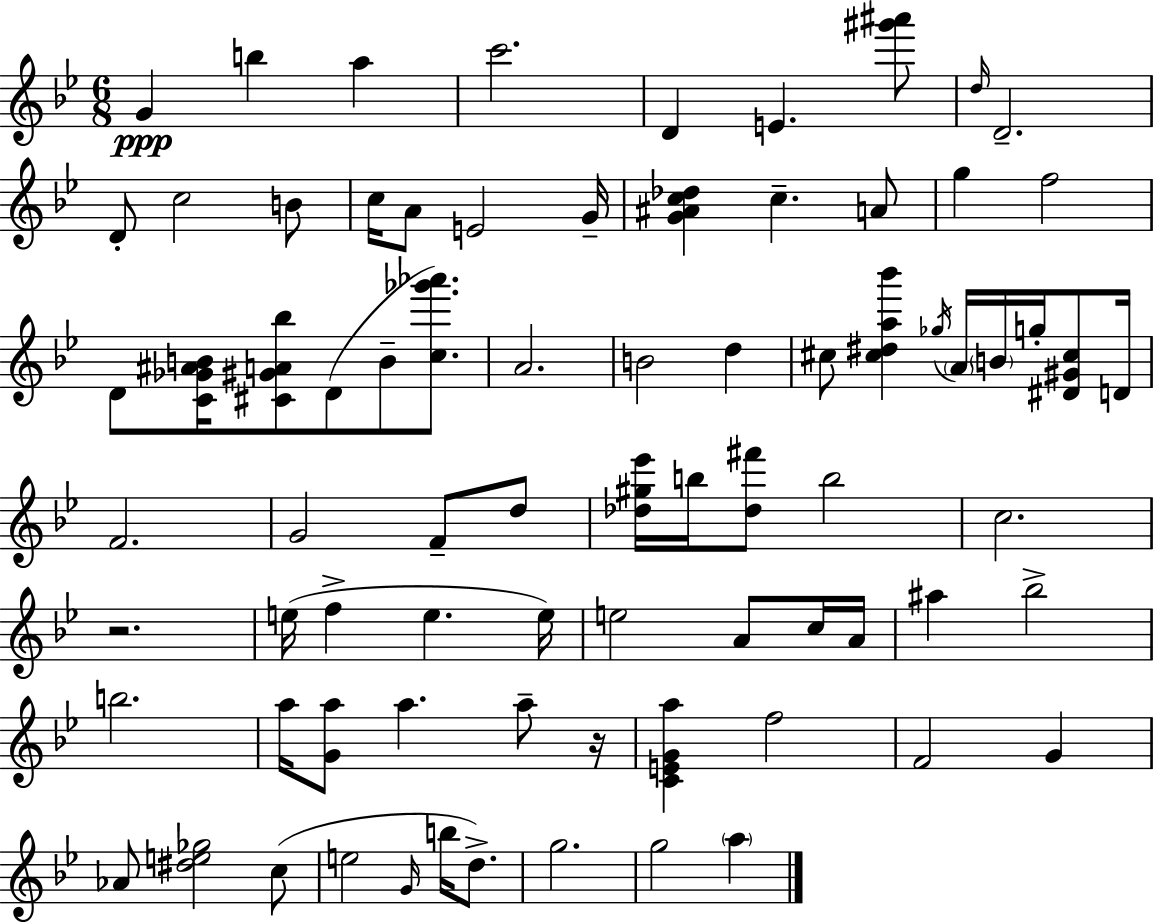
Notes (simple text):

G4/q B5/q A5/q C6/h. D4/q E4/q. [G#6,A#6]/e {D5/s} D4/h. D4/e C5/h B4/e C5/s A4/e E4/h G4/s [G4,A#4,C5,Db5]/q C5/q. A4/e G5/q F5/h D4/e [C4,Gb4,A#4,B4]/s [C#4,G#4,A4,Bb5]/e D4/e B4/e [C5,Gb6,Ab6]/e. A4/h. B4/h D5/q C#5/e [C#5,D#5,A5,Bb6]/q {Gb5/s} A4/s B4/s G5/s [D#4,G#4,C#5]/e D4/s F4/h. G4/h F4/e D5/e [Db5,G#5,Eb6]/s B5/s [Db5,F#6]/e B5/h C5/h. R/h. E5/s F5/q E5/q. E5/s E5/h A4/e C5/s A4/s A#5/q Bb5/h B5/h. A5/s [G4,A5]/e A5/q. A5/e R/s [C4,E4,G4,A5]/q F5/h F4/h G4/q Ab4/e [D#5,E5,Gb5]/h C5/e E5/h {G4/s} B5/s D5/e. G5/h. G5/h A5/q